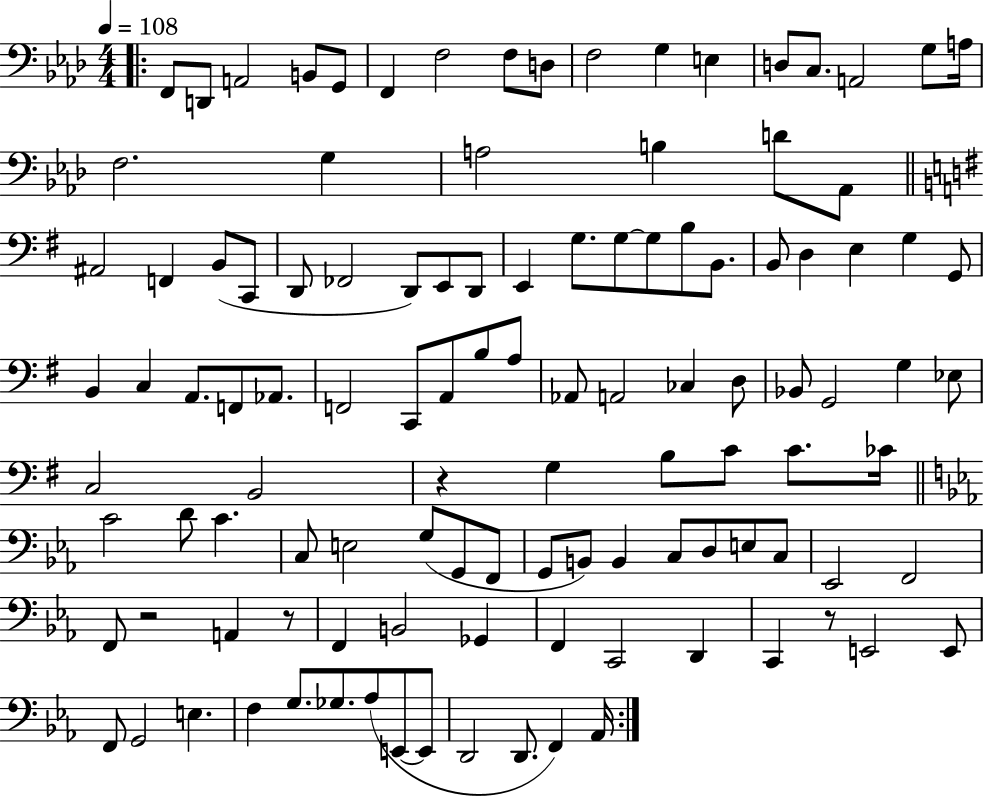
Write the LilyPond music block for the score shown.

{
  \clef bass
  \numericTimeSignature
  \time 4/4
  \key aes \major
  \tempo 4 = 108
  \repeat volta 2 { \bar ".|:" f,8 d,8 a,2 b,8 g,8 | f,4 f2 f8 d8 | f2 g4 e4 | d8 c8. a,2 g8 a16 | \break f2. g4 | a2 b4 d'8 aes,8 | \bar "||" \break \key g \major ais,2 f,4 b,8( c,8 | d,8 fes,2 d,8) e,8 d,8 | e,4 g8. g8~ g8 b8 b,8. | b,8 d4 e4 g4 g,8 | \break b,4 c4 a,8. f,8 aes,8. | f,2 c,8 a,8 b8 a8 | aes,8 a,2 ces4 d8 | bes,8 g,2 g4 ees8 | \break c2 b,2 | r4 g4 b8 c'8 c'8. ces'16 | \bar "||" \break \key ees \major c'2 d'8 c'4. | c8 e2 g8( g,8 f,8 | g,8 b,8) b,4 c8 d8 e8 c8 | ees,2 f,2 | \break f,8 r2 a,4 r8 | f,4 b,2 ges,4 | f,4 c,2 d,4 | c,4 r8 e,2 e,8 | \break f,8 g,2 e4. | f4 g8. ges8. aes8( e,8~ e,8 | d,2 d,8. f,4) aes,16 | }
}